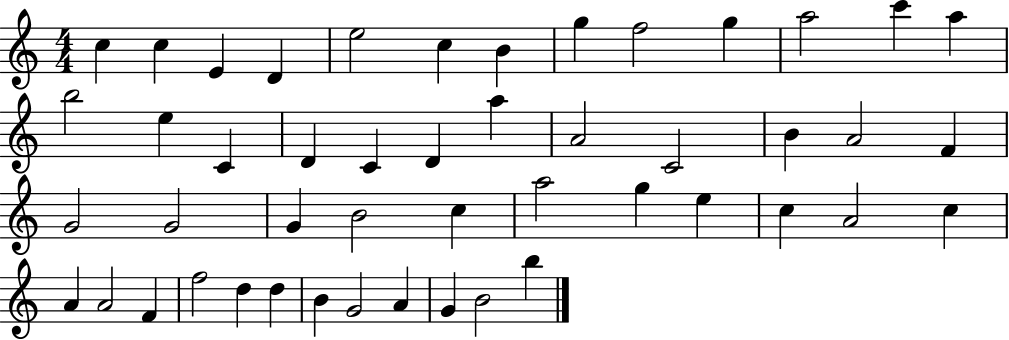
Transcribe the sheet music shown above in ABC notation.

X:1
T:
M:4/4
L:1/8
K:C
c2 c2 E2 D2 | e4 c2 B2 | g2 f4 g2 | a4 c'2 a2 |
b4 e2 C2 | D2 C2 D2 a2 | A4 C4 | B2 A4 F2 |
G4 G4 | G2 B4 c2 | a4 g2 e2 | c2 A4 c2 |
A2 A4 F2 | f4 d2 d2 | B2 G4 A2 | G2 B4 b2 |]